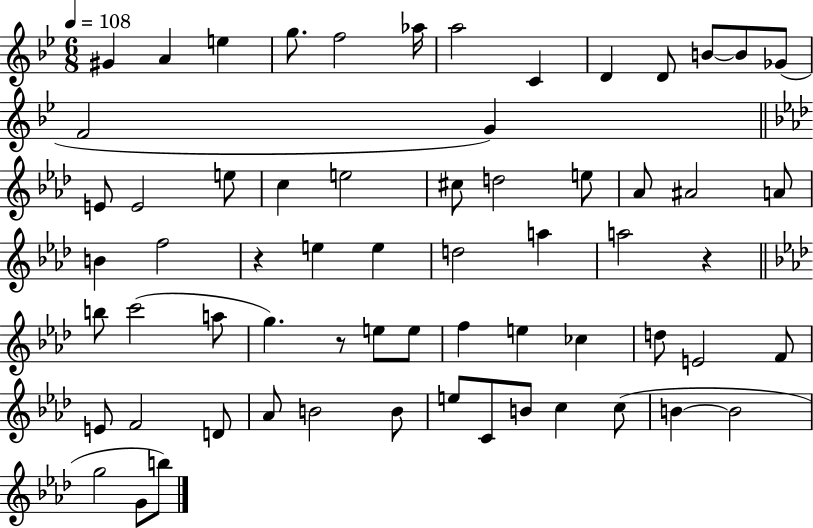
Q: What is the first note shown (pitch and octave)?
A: G#4